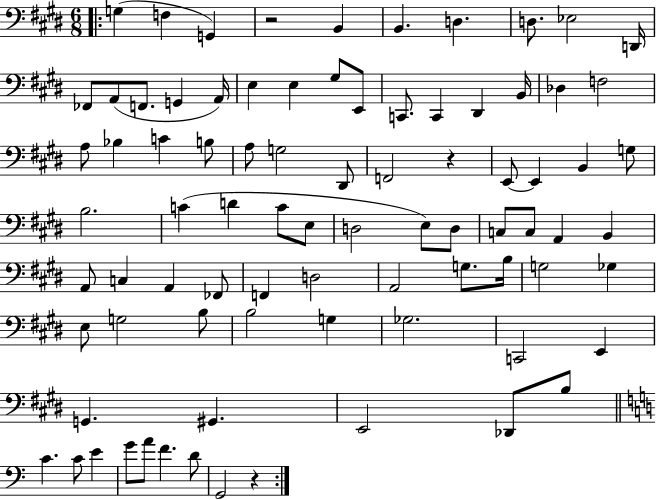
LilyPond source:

{
  \clef bass
  \numericTimeSignature
  \time 6/8
  \key e \major
  \repeat volta 2 { \bar ".|:" g4( f4 g,4) | r2 b,4 | b,4. d4. | d8. ees2 d,16 | \break fes,8 a,8( f,8. g,4 a,16) | e4 e4 gis8 e,8 | c,8. c,4 dis,4 b,16 | des4 f2 | \break a8 bes4 c'4 b8 | a8 g2 dis,8 | f,2 r4 | e,8~ e,4 b,4 g8 | \break b2. | c'4( d'4 c'8 e8 | d2 e8) d8 | c8 c8 a,4 b,4 | \break a,8 c4 a,4 fes,8 | f,4 d2 | a,2 g8. b16 | g2 ges4 | \break e8 g2 b8 | b2 g4 | ges2. | c,2 e,4 | \break g,4. gis,4. | e,2 des,8 b8 | \bar "||" \break \key c \major c'4. c'8 e'4 | g'8 a'8 f'4. d'8 | g,2 r4 | }
}